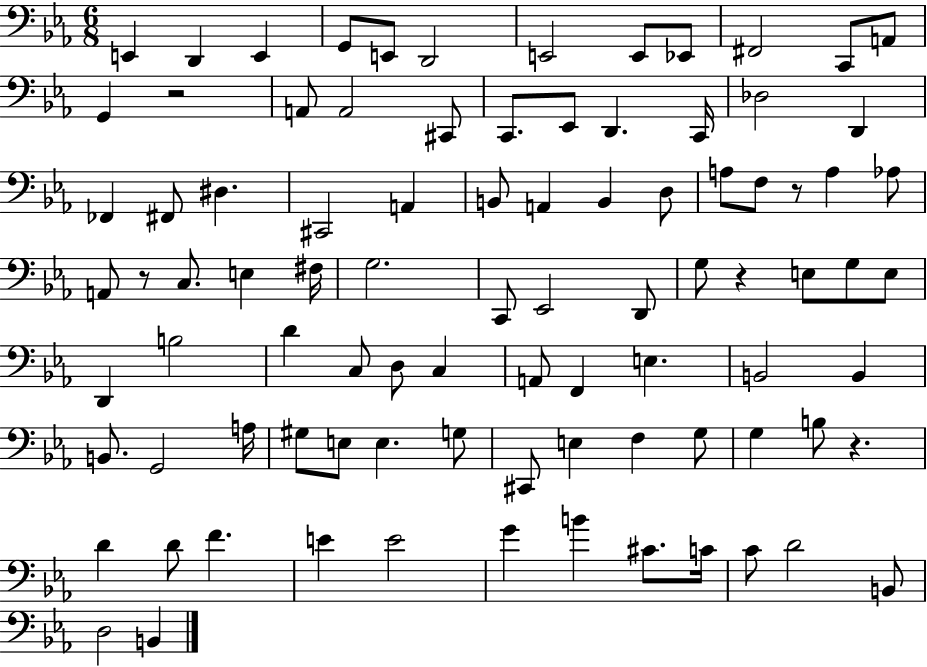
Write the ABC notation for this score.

X:1
T:
M:6/8
L:1/8
K:Eb clef=bass
=E,,2 D,,2 =E,,2 | G,, =E,, D,,4 | =E,,4 =E,, _E,, | ^F,,4 C,, =A,, |
G,,2 z4 | =A,, =A,,4 ^C,, | C,,3/2 E,, D,,3 C,,/2 | _D,4 =D,,2 |
_F,,2 ^F,, ^D,3 | ^C,,4 =A,,2 | =B,, =A,,2 =B,,2 D, | =A, F, z =A,2 _A, |
=A,, z C,3/2 =E,2 ^F,/2 | G,6 | C,, E,,4 D,, | G, z2 =E, G, =E, |
D,,2 =B,4 | D2 C, D, C,2 | =A,, F,,2 =E,3 | =B,,4 =B,,2 |
=B,,3/2 G,,4 =A,/2 | ^G, =E, =E,3 =G, | ^C,, =E,2 F,2 G, | G,2 =B, z3 |
D2 D F3 | =E2 =E4 | G2 =B2 ^C3/2 =C/2 | C D4 =B,, |
D,4 =B,,2 |]